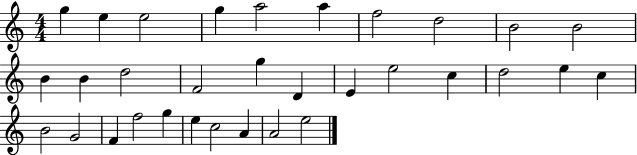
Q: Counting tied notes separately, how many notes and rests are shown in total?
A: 32